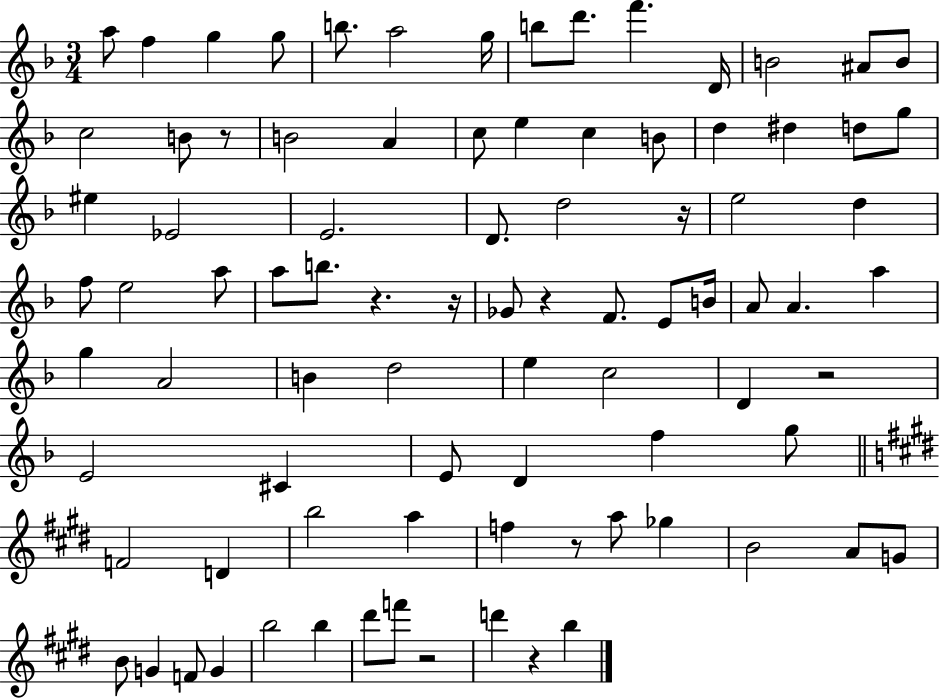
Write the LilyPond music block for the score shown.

{
  \clef treble
  \numericTimeSignature
  \time 3/4
  \key f \major
  a''8 f''4 g''4 g''8 | b''8. a''2 g''16 | b''8 d'''8. f'''4. d'16 | b'2 ais'8 b'8 | \break c''2 b'8 r8 | b'2 a'4 | c''8 e''4 c''4 b'8 | d''4 dis''4 d''8 g''8 | \break eis''4 ees'2 | e'2. | d'8. d''2 r16 | e''2 d''4 | \break f''8 e''2 a''8 | a''8 b''8. r4. r16 | ges'8 r4 f'8. e'8 b'16 | a'8 a'4. a''4 | \break g''4 a'2 | b'4 d''2 | e''4 c''2 | d'4 r2 | \break e'2 cis'4 | e'8 d'4 f''4 g''8 | \bar "||" \break \key e \major f'2 d'4 | b''2 a''4 | f''4 r8 a''8 ges''4 | b'2 a'8 g'8 | \break b'8 g'4 f'8 g'4 | b''2 b''4 | dis'''8 f'''8 r2 | d'''4 r4 b''4 | \break \bar "|."
}